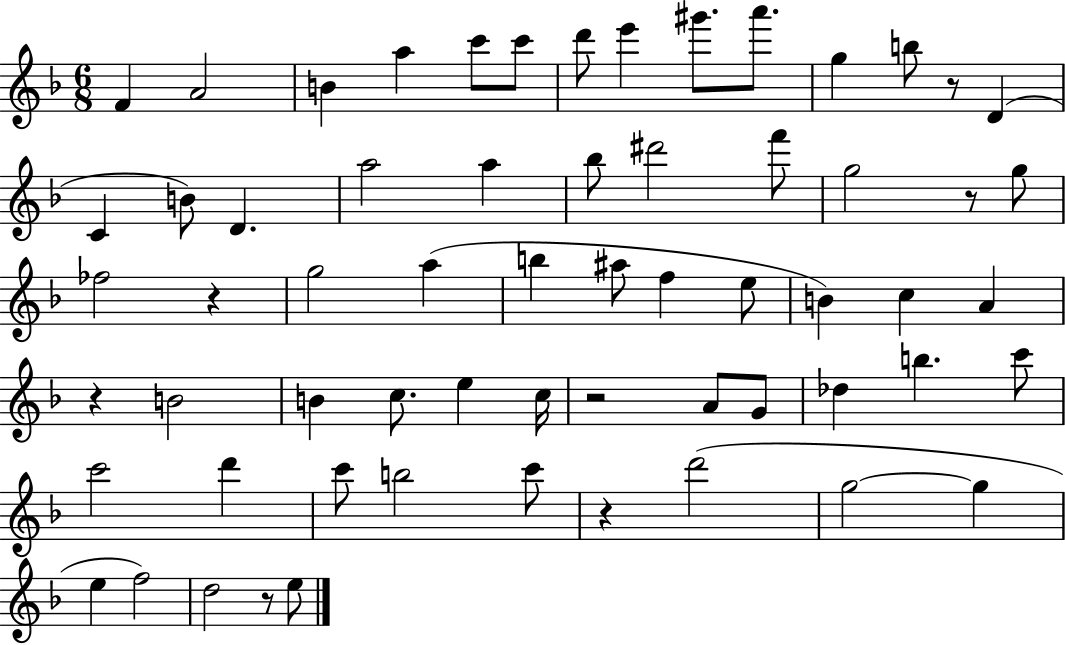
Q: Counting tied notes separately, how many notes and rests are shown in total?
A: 62